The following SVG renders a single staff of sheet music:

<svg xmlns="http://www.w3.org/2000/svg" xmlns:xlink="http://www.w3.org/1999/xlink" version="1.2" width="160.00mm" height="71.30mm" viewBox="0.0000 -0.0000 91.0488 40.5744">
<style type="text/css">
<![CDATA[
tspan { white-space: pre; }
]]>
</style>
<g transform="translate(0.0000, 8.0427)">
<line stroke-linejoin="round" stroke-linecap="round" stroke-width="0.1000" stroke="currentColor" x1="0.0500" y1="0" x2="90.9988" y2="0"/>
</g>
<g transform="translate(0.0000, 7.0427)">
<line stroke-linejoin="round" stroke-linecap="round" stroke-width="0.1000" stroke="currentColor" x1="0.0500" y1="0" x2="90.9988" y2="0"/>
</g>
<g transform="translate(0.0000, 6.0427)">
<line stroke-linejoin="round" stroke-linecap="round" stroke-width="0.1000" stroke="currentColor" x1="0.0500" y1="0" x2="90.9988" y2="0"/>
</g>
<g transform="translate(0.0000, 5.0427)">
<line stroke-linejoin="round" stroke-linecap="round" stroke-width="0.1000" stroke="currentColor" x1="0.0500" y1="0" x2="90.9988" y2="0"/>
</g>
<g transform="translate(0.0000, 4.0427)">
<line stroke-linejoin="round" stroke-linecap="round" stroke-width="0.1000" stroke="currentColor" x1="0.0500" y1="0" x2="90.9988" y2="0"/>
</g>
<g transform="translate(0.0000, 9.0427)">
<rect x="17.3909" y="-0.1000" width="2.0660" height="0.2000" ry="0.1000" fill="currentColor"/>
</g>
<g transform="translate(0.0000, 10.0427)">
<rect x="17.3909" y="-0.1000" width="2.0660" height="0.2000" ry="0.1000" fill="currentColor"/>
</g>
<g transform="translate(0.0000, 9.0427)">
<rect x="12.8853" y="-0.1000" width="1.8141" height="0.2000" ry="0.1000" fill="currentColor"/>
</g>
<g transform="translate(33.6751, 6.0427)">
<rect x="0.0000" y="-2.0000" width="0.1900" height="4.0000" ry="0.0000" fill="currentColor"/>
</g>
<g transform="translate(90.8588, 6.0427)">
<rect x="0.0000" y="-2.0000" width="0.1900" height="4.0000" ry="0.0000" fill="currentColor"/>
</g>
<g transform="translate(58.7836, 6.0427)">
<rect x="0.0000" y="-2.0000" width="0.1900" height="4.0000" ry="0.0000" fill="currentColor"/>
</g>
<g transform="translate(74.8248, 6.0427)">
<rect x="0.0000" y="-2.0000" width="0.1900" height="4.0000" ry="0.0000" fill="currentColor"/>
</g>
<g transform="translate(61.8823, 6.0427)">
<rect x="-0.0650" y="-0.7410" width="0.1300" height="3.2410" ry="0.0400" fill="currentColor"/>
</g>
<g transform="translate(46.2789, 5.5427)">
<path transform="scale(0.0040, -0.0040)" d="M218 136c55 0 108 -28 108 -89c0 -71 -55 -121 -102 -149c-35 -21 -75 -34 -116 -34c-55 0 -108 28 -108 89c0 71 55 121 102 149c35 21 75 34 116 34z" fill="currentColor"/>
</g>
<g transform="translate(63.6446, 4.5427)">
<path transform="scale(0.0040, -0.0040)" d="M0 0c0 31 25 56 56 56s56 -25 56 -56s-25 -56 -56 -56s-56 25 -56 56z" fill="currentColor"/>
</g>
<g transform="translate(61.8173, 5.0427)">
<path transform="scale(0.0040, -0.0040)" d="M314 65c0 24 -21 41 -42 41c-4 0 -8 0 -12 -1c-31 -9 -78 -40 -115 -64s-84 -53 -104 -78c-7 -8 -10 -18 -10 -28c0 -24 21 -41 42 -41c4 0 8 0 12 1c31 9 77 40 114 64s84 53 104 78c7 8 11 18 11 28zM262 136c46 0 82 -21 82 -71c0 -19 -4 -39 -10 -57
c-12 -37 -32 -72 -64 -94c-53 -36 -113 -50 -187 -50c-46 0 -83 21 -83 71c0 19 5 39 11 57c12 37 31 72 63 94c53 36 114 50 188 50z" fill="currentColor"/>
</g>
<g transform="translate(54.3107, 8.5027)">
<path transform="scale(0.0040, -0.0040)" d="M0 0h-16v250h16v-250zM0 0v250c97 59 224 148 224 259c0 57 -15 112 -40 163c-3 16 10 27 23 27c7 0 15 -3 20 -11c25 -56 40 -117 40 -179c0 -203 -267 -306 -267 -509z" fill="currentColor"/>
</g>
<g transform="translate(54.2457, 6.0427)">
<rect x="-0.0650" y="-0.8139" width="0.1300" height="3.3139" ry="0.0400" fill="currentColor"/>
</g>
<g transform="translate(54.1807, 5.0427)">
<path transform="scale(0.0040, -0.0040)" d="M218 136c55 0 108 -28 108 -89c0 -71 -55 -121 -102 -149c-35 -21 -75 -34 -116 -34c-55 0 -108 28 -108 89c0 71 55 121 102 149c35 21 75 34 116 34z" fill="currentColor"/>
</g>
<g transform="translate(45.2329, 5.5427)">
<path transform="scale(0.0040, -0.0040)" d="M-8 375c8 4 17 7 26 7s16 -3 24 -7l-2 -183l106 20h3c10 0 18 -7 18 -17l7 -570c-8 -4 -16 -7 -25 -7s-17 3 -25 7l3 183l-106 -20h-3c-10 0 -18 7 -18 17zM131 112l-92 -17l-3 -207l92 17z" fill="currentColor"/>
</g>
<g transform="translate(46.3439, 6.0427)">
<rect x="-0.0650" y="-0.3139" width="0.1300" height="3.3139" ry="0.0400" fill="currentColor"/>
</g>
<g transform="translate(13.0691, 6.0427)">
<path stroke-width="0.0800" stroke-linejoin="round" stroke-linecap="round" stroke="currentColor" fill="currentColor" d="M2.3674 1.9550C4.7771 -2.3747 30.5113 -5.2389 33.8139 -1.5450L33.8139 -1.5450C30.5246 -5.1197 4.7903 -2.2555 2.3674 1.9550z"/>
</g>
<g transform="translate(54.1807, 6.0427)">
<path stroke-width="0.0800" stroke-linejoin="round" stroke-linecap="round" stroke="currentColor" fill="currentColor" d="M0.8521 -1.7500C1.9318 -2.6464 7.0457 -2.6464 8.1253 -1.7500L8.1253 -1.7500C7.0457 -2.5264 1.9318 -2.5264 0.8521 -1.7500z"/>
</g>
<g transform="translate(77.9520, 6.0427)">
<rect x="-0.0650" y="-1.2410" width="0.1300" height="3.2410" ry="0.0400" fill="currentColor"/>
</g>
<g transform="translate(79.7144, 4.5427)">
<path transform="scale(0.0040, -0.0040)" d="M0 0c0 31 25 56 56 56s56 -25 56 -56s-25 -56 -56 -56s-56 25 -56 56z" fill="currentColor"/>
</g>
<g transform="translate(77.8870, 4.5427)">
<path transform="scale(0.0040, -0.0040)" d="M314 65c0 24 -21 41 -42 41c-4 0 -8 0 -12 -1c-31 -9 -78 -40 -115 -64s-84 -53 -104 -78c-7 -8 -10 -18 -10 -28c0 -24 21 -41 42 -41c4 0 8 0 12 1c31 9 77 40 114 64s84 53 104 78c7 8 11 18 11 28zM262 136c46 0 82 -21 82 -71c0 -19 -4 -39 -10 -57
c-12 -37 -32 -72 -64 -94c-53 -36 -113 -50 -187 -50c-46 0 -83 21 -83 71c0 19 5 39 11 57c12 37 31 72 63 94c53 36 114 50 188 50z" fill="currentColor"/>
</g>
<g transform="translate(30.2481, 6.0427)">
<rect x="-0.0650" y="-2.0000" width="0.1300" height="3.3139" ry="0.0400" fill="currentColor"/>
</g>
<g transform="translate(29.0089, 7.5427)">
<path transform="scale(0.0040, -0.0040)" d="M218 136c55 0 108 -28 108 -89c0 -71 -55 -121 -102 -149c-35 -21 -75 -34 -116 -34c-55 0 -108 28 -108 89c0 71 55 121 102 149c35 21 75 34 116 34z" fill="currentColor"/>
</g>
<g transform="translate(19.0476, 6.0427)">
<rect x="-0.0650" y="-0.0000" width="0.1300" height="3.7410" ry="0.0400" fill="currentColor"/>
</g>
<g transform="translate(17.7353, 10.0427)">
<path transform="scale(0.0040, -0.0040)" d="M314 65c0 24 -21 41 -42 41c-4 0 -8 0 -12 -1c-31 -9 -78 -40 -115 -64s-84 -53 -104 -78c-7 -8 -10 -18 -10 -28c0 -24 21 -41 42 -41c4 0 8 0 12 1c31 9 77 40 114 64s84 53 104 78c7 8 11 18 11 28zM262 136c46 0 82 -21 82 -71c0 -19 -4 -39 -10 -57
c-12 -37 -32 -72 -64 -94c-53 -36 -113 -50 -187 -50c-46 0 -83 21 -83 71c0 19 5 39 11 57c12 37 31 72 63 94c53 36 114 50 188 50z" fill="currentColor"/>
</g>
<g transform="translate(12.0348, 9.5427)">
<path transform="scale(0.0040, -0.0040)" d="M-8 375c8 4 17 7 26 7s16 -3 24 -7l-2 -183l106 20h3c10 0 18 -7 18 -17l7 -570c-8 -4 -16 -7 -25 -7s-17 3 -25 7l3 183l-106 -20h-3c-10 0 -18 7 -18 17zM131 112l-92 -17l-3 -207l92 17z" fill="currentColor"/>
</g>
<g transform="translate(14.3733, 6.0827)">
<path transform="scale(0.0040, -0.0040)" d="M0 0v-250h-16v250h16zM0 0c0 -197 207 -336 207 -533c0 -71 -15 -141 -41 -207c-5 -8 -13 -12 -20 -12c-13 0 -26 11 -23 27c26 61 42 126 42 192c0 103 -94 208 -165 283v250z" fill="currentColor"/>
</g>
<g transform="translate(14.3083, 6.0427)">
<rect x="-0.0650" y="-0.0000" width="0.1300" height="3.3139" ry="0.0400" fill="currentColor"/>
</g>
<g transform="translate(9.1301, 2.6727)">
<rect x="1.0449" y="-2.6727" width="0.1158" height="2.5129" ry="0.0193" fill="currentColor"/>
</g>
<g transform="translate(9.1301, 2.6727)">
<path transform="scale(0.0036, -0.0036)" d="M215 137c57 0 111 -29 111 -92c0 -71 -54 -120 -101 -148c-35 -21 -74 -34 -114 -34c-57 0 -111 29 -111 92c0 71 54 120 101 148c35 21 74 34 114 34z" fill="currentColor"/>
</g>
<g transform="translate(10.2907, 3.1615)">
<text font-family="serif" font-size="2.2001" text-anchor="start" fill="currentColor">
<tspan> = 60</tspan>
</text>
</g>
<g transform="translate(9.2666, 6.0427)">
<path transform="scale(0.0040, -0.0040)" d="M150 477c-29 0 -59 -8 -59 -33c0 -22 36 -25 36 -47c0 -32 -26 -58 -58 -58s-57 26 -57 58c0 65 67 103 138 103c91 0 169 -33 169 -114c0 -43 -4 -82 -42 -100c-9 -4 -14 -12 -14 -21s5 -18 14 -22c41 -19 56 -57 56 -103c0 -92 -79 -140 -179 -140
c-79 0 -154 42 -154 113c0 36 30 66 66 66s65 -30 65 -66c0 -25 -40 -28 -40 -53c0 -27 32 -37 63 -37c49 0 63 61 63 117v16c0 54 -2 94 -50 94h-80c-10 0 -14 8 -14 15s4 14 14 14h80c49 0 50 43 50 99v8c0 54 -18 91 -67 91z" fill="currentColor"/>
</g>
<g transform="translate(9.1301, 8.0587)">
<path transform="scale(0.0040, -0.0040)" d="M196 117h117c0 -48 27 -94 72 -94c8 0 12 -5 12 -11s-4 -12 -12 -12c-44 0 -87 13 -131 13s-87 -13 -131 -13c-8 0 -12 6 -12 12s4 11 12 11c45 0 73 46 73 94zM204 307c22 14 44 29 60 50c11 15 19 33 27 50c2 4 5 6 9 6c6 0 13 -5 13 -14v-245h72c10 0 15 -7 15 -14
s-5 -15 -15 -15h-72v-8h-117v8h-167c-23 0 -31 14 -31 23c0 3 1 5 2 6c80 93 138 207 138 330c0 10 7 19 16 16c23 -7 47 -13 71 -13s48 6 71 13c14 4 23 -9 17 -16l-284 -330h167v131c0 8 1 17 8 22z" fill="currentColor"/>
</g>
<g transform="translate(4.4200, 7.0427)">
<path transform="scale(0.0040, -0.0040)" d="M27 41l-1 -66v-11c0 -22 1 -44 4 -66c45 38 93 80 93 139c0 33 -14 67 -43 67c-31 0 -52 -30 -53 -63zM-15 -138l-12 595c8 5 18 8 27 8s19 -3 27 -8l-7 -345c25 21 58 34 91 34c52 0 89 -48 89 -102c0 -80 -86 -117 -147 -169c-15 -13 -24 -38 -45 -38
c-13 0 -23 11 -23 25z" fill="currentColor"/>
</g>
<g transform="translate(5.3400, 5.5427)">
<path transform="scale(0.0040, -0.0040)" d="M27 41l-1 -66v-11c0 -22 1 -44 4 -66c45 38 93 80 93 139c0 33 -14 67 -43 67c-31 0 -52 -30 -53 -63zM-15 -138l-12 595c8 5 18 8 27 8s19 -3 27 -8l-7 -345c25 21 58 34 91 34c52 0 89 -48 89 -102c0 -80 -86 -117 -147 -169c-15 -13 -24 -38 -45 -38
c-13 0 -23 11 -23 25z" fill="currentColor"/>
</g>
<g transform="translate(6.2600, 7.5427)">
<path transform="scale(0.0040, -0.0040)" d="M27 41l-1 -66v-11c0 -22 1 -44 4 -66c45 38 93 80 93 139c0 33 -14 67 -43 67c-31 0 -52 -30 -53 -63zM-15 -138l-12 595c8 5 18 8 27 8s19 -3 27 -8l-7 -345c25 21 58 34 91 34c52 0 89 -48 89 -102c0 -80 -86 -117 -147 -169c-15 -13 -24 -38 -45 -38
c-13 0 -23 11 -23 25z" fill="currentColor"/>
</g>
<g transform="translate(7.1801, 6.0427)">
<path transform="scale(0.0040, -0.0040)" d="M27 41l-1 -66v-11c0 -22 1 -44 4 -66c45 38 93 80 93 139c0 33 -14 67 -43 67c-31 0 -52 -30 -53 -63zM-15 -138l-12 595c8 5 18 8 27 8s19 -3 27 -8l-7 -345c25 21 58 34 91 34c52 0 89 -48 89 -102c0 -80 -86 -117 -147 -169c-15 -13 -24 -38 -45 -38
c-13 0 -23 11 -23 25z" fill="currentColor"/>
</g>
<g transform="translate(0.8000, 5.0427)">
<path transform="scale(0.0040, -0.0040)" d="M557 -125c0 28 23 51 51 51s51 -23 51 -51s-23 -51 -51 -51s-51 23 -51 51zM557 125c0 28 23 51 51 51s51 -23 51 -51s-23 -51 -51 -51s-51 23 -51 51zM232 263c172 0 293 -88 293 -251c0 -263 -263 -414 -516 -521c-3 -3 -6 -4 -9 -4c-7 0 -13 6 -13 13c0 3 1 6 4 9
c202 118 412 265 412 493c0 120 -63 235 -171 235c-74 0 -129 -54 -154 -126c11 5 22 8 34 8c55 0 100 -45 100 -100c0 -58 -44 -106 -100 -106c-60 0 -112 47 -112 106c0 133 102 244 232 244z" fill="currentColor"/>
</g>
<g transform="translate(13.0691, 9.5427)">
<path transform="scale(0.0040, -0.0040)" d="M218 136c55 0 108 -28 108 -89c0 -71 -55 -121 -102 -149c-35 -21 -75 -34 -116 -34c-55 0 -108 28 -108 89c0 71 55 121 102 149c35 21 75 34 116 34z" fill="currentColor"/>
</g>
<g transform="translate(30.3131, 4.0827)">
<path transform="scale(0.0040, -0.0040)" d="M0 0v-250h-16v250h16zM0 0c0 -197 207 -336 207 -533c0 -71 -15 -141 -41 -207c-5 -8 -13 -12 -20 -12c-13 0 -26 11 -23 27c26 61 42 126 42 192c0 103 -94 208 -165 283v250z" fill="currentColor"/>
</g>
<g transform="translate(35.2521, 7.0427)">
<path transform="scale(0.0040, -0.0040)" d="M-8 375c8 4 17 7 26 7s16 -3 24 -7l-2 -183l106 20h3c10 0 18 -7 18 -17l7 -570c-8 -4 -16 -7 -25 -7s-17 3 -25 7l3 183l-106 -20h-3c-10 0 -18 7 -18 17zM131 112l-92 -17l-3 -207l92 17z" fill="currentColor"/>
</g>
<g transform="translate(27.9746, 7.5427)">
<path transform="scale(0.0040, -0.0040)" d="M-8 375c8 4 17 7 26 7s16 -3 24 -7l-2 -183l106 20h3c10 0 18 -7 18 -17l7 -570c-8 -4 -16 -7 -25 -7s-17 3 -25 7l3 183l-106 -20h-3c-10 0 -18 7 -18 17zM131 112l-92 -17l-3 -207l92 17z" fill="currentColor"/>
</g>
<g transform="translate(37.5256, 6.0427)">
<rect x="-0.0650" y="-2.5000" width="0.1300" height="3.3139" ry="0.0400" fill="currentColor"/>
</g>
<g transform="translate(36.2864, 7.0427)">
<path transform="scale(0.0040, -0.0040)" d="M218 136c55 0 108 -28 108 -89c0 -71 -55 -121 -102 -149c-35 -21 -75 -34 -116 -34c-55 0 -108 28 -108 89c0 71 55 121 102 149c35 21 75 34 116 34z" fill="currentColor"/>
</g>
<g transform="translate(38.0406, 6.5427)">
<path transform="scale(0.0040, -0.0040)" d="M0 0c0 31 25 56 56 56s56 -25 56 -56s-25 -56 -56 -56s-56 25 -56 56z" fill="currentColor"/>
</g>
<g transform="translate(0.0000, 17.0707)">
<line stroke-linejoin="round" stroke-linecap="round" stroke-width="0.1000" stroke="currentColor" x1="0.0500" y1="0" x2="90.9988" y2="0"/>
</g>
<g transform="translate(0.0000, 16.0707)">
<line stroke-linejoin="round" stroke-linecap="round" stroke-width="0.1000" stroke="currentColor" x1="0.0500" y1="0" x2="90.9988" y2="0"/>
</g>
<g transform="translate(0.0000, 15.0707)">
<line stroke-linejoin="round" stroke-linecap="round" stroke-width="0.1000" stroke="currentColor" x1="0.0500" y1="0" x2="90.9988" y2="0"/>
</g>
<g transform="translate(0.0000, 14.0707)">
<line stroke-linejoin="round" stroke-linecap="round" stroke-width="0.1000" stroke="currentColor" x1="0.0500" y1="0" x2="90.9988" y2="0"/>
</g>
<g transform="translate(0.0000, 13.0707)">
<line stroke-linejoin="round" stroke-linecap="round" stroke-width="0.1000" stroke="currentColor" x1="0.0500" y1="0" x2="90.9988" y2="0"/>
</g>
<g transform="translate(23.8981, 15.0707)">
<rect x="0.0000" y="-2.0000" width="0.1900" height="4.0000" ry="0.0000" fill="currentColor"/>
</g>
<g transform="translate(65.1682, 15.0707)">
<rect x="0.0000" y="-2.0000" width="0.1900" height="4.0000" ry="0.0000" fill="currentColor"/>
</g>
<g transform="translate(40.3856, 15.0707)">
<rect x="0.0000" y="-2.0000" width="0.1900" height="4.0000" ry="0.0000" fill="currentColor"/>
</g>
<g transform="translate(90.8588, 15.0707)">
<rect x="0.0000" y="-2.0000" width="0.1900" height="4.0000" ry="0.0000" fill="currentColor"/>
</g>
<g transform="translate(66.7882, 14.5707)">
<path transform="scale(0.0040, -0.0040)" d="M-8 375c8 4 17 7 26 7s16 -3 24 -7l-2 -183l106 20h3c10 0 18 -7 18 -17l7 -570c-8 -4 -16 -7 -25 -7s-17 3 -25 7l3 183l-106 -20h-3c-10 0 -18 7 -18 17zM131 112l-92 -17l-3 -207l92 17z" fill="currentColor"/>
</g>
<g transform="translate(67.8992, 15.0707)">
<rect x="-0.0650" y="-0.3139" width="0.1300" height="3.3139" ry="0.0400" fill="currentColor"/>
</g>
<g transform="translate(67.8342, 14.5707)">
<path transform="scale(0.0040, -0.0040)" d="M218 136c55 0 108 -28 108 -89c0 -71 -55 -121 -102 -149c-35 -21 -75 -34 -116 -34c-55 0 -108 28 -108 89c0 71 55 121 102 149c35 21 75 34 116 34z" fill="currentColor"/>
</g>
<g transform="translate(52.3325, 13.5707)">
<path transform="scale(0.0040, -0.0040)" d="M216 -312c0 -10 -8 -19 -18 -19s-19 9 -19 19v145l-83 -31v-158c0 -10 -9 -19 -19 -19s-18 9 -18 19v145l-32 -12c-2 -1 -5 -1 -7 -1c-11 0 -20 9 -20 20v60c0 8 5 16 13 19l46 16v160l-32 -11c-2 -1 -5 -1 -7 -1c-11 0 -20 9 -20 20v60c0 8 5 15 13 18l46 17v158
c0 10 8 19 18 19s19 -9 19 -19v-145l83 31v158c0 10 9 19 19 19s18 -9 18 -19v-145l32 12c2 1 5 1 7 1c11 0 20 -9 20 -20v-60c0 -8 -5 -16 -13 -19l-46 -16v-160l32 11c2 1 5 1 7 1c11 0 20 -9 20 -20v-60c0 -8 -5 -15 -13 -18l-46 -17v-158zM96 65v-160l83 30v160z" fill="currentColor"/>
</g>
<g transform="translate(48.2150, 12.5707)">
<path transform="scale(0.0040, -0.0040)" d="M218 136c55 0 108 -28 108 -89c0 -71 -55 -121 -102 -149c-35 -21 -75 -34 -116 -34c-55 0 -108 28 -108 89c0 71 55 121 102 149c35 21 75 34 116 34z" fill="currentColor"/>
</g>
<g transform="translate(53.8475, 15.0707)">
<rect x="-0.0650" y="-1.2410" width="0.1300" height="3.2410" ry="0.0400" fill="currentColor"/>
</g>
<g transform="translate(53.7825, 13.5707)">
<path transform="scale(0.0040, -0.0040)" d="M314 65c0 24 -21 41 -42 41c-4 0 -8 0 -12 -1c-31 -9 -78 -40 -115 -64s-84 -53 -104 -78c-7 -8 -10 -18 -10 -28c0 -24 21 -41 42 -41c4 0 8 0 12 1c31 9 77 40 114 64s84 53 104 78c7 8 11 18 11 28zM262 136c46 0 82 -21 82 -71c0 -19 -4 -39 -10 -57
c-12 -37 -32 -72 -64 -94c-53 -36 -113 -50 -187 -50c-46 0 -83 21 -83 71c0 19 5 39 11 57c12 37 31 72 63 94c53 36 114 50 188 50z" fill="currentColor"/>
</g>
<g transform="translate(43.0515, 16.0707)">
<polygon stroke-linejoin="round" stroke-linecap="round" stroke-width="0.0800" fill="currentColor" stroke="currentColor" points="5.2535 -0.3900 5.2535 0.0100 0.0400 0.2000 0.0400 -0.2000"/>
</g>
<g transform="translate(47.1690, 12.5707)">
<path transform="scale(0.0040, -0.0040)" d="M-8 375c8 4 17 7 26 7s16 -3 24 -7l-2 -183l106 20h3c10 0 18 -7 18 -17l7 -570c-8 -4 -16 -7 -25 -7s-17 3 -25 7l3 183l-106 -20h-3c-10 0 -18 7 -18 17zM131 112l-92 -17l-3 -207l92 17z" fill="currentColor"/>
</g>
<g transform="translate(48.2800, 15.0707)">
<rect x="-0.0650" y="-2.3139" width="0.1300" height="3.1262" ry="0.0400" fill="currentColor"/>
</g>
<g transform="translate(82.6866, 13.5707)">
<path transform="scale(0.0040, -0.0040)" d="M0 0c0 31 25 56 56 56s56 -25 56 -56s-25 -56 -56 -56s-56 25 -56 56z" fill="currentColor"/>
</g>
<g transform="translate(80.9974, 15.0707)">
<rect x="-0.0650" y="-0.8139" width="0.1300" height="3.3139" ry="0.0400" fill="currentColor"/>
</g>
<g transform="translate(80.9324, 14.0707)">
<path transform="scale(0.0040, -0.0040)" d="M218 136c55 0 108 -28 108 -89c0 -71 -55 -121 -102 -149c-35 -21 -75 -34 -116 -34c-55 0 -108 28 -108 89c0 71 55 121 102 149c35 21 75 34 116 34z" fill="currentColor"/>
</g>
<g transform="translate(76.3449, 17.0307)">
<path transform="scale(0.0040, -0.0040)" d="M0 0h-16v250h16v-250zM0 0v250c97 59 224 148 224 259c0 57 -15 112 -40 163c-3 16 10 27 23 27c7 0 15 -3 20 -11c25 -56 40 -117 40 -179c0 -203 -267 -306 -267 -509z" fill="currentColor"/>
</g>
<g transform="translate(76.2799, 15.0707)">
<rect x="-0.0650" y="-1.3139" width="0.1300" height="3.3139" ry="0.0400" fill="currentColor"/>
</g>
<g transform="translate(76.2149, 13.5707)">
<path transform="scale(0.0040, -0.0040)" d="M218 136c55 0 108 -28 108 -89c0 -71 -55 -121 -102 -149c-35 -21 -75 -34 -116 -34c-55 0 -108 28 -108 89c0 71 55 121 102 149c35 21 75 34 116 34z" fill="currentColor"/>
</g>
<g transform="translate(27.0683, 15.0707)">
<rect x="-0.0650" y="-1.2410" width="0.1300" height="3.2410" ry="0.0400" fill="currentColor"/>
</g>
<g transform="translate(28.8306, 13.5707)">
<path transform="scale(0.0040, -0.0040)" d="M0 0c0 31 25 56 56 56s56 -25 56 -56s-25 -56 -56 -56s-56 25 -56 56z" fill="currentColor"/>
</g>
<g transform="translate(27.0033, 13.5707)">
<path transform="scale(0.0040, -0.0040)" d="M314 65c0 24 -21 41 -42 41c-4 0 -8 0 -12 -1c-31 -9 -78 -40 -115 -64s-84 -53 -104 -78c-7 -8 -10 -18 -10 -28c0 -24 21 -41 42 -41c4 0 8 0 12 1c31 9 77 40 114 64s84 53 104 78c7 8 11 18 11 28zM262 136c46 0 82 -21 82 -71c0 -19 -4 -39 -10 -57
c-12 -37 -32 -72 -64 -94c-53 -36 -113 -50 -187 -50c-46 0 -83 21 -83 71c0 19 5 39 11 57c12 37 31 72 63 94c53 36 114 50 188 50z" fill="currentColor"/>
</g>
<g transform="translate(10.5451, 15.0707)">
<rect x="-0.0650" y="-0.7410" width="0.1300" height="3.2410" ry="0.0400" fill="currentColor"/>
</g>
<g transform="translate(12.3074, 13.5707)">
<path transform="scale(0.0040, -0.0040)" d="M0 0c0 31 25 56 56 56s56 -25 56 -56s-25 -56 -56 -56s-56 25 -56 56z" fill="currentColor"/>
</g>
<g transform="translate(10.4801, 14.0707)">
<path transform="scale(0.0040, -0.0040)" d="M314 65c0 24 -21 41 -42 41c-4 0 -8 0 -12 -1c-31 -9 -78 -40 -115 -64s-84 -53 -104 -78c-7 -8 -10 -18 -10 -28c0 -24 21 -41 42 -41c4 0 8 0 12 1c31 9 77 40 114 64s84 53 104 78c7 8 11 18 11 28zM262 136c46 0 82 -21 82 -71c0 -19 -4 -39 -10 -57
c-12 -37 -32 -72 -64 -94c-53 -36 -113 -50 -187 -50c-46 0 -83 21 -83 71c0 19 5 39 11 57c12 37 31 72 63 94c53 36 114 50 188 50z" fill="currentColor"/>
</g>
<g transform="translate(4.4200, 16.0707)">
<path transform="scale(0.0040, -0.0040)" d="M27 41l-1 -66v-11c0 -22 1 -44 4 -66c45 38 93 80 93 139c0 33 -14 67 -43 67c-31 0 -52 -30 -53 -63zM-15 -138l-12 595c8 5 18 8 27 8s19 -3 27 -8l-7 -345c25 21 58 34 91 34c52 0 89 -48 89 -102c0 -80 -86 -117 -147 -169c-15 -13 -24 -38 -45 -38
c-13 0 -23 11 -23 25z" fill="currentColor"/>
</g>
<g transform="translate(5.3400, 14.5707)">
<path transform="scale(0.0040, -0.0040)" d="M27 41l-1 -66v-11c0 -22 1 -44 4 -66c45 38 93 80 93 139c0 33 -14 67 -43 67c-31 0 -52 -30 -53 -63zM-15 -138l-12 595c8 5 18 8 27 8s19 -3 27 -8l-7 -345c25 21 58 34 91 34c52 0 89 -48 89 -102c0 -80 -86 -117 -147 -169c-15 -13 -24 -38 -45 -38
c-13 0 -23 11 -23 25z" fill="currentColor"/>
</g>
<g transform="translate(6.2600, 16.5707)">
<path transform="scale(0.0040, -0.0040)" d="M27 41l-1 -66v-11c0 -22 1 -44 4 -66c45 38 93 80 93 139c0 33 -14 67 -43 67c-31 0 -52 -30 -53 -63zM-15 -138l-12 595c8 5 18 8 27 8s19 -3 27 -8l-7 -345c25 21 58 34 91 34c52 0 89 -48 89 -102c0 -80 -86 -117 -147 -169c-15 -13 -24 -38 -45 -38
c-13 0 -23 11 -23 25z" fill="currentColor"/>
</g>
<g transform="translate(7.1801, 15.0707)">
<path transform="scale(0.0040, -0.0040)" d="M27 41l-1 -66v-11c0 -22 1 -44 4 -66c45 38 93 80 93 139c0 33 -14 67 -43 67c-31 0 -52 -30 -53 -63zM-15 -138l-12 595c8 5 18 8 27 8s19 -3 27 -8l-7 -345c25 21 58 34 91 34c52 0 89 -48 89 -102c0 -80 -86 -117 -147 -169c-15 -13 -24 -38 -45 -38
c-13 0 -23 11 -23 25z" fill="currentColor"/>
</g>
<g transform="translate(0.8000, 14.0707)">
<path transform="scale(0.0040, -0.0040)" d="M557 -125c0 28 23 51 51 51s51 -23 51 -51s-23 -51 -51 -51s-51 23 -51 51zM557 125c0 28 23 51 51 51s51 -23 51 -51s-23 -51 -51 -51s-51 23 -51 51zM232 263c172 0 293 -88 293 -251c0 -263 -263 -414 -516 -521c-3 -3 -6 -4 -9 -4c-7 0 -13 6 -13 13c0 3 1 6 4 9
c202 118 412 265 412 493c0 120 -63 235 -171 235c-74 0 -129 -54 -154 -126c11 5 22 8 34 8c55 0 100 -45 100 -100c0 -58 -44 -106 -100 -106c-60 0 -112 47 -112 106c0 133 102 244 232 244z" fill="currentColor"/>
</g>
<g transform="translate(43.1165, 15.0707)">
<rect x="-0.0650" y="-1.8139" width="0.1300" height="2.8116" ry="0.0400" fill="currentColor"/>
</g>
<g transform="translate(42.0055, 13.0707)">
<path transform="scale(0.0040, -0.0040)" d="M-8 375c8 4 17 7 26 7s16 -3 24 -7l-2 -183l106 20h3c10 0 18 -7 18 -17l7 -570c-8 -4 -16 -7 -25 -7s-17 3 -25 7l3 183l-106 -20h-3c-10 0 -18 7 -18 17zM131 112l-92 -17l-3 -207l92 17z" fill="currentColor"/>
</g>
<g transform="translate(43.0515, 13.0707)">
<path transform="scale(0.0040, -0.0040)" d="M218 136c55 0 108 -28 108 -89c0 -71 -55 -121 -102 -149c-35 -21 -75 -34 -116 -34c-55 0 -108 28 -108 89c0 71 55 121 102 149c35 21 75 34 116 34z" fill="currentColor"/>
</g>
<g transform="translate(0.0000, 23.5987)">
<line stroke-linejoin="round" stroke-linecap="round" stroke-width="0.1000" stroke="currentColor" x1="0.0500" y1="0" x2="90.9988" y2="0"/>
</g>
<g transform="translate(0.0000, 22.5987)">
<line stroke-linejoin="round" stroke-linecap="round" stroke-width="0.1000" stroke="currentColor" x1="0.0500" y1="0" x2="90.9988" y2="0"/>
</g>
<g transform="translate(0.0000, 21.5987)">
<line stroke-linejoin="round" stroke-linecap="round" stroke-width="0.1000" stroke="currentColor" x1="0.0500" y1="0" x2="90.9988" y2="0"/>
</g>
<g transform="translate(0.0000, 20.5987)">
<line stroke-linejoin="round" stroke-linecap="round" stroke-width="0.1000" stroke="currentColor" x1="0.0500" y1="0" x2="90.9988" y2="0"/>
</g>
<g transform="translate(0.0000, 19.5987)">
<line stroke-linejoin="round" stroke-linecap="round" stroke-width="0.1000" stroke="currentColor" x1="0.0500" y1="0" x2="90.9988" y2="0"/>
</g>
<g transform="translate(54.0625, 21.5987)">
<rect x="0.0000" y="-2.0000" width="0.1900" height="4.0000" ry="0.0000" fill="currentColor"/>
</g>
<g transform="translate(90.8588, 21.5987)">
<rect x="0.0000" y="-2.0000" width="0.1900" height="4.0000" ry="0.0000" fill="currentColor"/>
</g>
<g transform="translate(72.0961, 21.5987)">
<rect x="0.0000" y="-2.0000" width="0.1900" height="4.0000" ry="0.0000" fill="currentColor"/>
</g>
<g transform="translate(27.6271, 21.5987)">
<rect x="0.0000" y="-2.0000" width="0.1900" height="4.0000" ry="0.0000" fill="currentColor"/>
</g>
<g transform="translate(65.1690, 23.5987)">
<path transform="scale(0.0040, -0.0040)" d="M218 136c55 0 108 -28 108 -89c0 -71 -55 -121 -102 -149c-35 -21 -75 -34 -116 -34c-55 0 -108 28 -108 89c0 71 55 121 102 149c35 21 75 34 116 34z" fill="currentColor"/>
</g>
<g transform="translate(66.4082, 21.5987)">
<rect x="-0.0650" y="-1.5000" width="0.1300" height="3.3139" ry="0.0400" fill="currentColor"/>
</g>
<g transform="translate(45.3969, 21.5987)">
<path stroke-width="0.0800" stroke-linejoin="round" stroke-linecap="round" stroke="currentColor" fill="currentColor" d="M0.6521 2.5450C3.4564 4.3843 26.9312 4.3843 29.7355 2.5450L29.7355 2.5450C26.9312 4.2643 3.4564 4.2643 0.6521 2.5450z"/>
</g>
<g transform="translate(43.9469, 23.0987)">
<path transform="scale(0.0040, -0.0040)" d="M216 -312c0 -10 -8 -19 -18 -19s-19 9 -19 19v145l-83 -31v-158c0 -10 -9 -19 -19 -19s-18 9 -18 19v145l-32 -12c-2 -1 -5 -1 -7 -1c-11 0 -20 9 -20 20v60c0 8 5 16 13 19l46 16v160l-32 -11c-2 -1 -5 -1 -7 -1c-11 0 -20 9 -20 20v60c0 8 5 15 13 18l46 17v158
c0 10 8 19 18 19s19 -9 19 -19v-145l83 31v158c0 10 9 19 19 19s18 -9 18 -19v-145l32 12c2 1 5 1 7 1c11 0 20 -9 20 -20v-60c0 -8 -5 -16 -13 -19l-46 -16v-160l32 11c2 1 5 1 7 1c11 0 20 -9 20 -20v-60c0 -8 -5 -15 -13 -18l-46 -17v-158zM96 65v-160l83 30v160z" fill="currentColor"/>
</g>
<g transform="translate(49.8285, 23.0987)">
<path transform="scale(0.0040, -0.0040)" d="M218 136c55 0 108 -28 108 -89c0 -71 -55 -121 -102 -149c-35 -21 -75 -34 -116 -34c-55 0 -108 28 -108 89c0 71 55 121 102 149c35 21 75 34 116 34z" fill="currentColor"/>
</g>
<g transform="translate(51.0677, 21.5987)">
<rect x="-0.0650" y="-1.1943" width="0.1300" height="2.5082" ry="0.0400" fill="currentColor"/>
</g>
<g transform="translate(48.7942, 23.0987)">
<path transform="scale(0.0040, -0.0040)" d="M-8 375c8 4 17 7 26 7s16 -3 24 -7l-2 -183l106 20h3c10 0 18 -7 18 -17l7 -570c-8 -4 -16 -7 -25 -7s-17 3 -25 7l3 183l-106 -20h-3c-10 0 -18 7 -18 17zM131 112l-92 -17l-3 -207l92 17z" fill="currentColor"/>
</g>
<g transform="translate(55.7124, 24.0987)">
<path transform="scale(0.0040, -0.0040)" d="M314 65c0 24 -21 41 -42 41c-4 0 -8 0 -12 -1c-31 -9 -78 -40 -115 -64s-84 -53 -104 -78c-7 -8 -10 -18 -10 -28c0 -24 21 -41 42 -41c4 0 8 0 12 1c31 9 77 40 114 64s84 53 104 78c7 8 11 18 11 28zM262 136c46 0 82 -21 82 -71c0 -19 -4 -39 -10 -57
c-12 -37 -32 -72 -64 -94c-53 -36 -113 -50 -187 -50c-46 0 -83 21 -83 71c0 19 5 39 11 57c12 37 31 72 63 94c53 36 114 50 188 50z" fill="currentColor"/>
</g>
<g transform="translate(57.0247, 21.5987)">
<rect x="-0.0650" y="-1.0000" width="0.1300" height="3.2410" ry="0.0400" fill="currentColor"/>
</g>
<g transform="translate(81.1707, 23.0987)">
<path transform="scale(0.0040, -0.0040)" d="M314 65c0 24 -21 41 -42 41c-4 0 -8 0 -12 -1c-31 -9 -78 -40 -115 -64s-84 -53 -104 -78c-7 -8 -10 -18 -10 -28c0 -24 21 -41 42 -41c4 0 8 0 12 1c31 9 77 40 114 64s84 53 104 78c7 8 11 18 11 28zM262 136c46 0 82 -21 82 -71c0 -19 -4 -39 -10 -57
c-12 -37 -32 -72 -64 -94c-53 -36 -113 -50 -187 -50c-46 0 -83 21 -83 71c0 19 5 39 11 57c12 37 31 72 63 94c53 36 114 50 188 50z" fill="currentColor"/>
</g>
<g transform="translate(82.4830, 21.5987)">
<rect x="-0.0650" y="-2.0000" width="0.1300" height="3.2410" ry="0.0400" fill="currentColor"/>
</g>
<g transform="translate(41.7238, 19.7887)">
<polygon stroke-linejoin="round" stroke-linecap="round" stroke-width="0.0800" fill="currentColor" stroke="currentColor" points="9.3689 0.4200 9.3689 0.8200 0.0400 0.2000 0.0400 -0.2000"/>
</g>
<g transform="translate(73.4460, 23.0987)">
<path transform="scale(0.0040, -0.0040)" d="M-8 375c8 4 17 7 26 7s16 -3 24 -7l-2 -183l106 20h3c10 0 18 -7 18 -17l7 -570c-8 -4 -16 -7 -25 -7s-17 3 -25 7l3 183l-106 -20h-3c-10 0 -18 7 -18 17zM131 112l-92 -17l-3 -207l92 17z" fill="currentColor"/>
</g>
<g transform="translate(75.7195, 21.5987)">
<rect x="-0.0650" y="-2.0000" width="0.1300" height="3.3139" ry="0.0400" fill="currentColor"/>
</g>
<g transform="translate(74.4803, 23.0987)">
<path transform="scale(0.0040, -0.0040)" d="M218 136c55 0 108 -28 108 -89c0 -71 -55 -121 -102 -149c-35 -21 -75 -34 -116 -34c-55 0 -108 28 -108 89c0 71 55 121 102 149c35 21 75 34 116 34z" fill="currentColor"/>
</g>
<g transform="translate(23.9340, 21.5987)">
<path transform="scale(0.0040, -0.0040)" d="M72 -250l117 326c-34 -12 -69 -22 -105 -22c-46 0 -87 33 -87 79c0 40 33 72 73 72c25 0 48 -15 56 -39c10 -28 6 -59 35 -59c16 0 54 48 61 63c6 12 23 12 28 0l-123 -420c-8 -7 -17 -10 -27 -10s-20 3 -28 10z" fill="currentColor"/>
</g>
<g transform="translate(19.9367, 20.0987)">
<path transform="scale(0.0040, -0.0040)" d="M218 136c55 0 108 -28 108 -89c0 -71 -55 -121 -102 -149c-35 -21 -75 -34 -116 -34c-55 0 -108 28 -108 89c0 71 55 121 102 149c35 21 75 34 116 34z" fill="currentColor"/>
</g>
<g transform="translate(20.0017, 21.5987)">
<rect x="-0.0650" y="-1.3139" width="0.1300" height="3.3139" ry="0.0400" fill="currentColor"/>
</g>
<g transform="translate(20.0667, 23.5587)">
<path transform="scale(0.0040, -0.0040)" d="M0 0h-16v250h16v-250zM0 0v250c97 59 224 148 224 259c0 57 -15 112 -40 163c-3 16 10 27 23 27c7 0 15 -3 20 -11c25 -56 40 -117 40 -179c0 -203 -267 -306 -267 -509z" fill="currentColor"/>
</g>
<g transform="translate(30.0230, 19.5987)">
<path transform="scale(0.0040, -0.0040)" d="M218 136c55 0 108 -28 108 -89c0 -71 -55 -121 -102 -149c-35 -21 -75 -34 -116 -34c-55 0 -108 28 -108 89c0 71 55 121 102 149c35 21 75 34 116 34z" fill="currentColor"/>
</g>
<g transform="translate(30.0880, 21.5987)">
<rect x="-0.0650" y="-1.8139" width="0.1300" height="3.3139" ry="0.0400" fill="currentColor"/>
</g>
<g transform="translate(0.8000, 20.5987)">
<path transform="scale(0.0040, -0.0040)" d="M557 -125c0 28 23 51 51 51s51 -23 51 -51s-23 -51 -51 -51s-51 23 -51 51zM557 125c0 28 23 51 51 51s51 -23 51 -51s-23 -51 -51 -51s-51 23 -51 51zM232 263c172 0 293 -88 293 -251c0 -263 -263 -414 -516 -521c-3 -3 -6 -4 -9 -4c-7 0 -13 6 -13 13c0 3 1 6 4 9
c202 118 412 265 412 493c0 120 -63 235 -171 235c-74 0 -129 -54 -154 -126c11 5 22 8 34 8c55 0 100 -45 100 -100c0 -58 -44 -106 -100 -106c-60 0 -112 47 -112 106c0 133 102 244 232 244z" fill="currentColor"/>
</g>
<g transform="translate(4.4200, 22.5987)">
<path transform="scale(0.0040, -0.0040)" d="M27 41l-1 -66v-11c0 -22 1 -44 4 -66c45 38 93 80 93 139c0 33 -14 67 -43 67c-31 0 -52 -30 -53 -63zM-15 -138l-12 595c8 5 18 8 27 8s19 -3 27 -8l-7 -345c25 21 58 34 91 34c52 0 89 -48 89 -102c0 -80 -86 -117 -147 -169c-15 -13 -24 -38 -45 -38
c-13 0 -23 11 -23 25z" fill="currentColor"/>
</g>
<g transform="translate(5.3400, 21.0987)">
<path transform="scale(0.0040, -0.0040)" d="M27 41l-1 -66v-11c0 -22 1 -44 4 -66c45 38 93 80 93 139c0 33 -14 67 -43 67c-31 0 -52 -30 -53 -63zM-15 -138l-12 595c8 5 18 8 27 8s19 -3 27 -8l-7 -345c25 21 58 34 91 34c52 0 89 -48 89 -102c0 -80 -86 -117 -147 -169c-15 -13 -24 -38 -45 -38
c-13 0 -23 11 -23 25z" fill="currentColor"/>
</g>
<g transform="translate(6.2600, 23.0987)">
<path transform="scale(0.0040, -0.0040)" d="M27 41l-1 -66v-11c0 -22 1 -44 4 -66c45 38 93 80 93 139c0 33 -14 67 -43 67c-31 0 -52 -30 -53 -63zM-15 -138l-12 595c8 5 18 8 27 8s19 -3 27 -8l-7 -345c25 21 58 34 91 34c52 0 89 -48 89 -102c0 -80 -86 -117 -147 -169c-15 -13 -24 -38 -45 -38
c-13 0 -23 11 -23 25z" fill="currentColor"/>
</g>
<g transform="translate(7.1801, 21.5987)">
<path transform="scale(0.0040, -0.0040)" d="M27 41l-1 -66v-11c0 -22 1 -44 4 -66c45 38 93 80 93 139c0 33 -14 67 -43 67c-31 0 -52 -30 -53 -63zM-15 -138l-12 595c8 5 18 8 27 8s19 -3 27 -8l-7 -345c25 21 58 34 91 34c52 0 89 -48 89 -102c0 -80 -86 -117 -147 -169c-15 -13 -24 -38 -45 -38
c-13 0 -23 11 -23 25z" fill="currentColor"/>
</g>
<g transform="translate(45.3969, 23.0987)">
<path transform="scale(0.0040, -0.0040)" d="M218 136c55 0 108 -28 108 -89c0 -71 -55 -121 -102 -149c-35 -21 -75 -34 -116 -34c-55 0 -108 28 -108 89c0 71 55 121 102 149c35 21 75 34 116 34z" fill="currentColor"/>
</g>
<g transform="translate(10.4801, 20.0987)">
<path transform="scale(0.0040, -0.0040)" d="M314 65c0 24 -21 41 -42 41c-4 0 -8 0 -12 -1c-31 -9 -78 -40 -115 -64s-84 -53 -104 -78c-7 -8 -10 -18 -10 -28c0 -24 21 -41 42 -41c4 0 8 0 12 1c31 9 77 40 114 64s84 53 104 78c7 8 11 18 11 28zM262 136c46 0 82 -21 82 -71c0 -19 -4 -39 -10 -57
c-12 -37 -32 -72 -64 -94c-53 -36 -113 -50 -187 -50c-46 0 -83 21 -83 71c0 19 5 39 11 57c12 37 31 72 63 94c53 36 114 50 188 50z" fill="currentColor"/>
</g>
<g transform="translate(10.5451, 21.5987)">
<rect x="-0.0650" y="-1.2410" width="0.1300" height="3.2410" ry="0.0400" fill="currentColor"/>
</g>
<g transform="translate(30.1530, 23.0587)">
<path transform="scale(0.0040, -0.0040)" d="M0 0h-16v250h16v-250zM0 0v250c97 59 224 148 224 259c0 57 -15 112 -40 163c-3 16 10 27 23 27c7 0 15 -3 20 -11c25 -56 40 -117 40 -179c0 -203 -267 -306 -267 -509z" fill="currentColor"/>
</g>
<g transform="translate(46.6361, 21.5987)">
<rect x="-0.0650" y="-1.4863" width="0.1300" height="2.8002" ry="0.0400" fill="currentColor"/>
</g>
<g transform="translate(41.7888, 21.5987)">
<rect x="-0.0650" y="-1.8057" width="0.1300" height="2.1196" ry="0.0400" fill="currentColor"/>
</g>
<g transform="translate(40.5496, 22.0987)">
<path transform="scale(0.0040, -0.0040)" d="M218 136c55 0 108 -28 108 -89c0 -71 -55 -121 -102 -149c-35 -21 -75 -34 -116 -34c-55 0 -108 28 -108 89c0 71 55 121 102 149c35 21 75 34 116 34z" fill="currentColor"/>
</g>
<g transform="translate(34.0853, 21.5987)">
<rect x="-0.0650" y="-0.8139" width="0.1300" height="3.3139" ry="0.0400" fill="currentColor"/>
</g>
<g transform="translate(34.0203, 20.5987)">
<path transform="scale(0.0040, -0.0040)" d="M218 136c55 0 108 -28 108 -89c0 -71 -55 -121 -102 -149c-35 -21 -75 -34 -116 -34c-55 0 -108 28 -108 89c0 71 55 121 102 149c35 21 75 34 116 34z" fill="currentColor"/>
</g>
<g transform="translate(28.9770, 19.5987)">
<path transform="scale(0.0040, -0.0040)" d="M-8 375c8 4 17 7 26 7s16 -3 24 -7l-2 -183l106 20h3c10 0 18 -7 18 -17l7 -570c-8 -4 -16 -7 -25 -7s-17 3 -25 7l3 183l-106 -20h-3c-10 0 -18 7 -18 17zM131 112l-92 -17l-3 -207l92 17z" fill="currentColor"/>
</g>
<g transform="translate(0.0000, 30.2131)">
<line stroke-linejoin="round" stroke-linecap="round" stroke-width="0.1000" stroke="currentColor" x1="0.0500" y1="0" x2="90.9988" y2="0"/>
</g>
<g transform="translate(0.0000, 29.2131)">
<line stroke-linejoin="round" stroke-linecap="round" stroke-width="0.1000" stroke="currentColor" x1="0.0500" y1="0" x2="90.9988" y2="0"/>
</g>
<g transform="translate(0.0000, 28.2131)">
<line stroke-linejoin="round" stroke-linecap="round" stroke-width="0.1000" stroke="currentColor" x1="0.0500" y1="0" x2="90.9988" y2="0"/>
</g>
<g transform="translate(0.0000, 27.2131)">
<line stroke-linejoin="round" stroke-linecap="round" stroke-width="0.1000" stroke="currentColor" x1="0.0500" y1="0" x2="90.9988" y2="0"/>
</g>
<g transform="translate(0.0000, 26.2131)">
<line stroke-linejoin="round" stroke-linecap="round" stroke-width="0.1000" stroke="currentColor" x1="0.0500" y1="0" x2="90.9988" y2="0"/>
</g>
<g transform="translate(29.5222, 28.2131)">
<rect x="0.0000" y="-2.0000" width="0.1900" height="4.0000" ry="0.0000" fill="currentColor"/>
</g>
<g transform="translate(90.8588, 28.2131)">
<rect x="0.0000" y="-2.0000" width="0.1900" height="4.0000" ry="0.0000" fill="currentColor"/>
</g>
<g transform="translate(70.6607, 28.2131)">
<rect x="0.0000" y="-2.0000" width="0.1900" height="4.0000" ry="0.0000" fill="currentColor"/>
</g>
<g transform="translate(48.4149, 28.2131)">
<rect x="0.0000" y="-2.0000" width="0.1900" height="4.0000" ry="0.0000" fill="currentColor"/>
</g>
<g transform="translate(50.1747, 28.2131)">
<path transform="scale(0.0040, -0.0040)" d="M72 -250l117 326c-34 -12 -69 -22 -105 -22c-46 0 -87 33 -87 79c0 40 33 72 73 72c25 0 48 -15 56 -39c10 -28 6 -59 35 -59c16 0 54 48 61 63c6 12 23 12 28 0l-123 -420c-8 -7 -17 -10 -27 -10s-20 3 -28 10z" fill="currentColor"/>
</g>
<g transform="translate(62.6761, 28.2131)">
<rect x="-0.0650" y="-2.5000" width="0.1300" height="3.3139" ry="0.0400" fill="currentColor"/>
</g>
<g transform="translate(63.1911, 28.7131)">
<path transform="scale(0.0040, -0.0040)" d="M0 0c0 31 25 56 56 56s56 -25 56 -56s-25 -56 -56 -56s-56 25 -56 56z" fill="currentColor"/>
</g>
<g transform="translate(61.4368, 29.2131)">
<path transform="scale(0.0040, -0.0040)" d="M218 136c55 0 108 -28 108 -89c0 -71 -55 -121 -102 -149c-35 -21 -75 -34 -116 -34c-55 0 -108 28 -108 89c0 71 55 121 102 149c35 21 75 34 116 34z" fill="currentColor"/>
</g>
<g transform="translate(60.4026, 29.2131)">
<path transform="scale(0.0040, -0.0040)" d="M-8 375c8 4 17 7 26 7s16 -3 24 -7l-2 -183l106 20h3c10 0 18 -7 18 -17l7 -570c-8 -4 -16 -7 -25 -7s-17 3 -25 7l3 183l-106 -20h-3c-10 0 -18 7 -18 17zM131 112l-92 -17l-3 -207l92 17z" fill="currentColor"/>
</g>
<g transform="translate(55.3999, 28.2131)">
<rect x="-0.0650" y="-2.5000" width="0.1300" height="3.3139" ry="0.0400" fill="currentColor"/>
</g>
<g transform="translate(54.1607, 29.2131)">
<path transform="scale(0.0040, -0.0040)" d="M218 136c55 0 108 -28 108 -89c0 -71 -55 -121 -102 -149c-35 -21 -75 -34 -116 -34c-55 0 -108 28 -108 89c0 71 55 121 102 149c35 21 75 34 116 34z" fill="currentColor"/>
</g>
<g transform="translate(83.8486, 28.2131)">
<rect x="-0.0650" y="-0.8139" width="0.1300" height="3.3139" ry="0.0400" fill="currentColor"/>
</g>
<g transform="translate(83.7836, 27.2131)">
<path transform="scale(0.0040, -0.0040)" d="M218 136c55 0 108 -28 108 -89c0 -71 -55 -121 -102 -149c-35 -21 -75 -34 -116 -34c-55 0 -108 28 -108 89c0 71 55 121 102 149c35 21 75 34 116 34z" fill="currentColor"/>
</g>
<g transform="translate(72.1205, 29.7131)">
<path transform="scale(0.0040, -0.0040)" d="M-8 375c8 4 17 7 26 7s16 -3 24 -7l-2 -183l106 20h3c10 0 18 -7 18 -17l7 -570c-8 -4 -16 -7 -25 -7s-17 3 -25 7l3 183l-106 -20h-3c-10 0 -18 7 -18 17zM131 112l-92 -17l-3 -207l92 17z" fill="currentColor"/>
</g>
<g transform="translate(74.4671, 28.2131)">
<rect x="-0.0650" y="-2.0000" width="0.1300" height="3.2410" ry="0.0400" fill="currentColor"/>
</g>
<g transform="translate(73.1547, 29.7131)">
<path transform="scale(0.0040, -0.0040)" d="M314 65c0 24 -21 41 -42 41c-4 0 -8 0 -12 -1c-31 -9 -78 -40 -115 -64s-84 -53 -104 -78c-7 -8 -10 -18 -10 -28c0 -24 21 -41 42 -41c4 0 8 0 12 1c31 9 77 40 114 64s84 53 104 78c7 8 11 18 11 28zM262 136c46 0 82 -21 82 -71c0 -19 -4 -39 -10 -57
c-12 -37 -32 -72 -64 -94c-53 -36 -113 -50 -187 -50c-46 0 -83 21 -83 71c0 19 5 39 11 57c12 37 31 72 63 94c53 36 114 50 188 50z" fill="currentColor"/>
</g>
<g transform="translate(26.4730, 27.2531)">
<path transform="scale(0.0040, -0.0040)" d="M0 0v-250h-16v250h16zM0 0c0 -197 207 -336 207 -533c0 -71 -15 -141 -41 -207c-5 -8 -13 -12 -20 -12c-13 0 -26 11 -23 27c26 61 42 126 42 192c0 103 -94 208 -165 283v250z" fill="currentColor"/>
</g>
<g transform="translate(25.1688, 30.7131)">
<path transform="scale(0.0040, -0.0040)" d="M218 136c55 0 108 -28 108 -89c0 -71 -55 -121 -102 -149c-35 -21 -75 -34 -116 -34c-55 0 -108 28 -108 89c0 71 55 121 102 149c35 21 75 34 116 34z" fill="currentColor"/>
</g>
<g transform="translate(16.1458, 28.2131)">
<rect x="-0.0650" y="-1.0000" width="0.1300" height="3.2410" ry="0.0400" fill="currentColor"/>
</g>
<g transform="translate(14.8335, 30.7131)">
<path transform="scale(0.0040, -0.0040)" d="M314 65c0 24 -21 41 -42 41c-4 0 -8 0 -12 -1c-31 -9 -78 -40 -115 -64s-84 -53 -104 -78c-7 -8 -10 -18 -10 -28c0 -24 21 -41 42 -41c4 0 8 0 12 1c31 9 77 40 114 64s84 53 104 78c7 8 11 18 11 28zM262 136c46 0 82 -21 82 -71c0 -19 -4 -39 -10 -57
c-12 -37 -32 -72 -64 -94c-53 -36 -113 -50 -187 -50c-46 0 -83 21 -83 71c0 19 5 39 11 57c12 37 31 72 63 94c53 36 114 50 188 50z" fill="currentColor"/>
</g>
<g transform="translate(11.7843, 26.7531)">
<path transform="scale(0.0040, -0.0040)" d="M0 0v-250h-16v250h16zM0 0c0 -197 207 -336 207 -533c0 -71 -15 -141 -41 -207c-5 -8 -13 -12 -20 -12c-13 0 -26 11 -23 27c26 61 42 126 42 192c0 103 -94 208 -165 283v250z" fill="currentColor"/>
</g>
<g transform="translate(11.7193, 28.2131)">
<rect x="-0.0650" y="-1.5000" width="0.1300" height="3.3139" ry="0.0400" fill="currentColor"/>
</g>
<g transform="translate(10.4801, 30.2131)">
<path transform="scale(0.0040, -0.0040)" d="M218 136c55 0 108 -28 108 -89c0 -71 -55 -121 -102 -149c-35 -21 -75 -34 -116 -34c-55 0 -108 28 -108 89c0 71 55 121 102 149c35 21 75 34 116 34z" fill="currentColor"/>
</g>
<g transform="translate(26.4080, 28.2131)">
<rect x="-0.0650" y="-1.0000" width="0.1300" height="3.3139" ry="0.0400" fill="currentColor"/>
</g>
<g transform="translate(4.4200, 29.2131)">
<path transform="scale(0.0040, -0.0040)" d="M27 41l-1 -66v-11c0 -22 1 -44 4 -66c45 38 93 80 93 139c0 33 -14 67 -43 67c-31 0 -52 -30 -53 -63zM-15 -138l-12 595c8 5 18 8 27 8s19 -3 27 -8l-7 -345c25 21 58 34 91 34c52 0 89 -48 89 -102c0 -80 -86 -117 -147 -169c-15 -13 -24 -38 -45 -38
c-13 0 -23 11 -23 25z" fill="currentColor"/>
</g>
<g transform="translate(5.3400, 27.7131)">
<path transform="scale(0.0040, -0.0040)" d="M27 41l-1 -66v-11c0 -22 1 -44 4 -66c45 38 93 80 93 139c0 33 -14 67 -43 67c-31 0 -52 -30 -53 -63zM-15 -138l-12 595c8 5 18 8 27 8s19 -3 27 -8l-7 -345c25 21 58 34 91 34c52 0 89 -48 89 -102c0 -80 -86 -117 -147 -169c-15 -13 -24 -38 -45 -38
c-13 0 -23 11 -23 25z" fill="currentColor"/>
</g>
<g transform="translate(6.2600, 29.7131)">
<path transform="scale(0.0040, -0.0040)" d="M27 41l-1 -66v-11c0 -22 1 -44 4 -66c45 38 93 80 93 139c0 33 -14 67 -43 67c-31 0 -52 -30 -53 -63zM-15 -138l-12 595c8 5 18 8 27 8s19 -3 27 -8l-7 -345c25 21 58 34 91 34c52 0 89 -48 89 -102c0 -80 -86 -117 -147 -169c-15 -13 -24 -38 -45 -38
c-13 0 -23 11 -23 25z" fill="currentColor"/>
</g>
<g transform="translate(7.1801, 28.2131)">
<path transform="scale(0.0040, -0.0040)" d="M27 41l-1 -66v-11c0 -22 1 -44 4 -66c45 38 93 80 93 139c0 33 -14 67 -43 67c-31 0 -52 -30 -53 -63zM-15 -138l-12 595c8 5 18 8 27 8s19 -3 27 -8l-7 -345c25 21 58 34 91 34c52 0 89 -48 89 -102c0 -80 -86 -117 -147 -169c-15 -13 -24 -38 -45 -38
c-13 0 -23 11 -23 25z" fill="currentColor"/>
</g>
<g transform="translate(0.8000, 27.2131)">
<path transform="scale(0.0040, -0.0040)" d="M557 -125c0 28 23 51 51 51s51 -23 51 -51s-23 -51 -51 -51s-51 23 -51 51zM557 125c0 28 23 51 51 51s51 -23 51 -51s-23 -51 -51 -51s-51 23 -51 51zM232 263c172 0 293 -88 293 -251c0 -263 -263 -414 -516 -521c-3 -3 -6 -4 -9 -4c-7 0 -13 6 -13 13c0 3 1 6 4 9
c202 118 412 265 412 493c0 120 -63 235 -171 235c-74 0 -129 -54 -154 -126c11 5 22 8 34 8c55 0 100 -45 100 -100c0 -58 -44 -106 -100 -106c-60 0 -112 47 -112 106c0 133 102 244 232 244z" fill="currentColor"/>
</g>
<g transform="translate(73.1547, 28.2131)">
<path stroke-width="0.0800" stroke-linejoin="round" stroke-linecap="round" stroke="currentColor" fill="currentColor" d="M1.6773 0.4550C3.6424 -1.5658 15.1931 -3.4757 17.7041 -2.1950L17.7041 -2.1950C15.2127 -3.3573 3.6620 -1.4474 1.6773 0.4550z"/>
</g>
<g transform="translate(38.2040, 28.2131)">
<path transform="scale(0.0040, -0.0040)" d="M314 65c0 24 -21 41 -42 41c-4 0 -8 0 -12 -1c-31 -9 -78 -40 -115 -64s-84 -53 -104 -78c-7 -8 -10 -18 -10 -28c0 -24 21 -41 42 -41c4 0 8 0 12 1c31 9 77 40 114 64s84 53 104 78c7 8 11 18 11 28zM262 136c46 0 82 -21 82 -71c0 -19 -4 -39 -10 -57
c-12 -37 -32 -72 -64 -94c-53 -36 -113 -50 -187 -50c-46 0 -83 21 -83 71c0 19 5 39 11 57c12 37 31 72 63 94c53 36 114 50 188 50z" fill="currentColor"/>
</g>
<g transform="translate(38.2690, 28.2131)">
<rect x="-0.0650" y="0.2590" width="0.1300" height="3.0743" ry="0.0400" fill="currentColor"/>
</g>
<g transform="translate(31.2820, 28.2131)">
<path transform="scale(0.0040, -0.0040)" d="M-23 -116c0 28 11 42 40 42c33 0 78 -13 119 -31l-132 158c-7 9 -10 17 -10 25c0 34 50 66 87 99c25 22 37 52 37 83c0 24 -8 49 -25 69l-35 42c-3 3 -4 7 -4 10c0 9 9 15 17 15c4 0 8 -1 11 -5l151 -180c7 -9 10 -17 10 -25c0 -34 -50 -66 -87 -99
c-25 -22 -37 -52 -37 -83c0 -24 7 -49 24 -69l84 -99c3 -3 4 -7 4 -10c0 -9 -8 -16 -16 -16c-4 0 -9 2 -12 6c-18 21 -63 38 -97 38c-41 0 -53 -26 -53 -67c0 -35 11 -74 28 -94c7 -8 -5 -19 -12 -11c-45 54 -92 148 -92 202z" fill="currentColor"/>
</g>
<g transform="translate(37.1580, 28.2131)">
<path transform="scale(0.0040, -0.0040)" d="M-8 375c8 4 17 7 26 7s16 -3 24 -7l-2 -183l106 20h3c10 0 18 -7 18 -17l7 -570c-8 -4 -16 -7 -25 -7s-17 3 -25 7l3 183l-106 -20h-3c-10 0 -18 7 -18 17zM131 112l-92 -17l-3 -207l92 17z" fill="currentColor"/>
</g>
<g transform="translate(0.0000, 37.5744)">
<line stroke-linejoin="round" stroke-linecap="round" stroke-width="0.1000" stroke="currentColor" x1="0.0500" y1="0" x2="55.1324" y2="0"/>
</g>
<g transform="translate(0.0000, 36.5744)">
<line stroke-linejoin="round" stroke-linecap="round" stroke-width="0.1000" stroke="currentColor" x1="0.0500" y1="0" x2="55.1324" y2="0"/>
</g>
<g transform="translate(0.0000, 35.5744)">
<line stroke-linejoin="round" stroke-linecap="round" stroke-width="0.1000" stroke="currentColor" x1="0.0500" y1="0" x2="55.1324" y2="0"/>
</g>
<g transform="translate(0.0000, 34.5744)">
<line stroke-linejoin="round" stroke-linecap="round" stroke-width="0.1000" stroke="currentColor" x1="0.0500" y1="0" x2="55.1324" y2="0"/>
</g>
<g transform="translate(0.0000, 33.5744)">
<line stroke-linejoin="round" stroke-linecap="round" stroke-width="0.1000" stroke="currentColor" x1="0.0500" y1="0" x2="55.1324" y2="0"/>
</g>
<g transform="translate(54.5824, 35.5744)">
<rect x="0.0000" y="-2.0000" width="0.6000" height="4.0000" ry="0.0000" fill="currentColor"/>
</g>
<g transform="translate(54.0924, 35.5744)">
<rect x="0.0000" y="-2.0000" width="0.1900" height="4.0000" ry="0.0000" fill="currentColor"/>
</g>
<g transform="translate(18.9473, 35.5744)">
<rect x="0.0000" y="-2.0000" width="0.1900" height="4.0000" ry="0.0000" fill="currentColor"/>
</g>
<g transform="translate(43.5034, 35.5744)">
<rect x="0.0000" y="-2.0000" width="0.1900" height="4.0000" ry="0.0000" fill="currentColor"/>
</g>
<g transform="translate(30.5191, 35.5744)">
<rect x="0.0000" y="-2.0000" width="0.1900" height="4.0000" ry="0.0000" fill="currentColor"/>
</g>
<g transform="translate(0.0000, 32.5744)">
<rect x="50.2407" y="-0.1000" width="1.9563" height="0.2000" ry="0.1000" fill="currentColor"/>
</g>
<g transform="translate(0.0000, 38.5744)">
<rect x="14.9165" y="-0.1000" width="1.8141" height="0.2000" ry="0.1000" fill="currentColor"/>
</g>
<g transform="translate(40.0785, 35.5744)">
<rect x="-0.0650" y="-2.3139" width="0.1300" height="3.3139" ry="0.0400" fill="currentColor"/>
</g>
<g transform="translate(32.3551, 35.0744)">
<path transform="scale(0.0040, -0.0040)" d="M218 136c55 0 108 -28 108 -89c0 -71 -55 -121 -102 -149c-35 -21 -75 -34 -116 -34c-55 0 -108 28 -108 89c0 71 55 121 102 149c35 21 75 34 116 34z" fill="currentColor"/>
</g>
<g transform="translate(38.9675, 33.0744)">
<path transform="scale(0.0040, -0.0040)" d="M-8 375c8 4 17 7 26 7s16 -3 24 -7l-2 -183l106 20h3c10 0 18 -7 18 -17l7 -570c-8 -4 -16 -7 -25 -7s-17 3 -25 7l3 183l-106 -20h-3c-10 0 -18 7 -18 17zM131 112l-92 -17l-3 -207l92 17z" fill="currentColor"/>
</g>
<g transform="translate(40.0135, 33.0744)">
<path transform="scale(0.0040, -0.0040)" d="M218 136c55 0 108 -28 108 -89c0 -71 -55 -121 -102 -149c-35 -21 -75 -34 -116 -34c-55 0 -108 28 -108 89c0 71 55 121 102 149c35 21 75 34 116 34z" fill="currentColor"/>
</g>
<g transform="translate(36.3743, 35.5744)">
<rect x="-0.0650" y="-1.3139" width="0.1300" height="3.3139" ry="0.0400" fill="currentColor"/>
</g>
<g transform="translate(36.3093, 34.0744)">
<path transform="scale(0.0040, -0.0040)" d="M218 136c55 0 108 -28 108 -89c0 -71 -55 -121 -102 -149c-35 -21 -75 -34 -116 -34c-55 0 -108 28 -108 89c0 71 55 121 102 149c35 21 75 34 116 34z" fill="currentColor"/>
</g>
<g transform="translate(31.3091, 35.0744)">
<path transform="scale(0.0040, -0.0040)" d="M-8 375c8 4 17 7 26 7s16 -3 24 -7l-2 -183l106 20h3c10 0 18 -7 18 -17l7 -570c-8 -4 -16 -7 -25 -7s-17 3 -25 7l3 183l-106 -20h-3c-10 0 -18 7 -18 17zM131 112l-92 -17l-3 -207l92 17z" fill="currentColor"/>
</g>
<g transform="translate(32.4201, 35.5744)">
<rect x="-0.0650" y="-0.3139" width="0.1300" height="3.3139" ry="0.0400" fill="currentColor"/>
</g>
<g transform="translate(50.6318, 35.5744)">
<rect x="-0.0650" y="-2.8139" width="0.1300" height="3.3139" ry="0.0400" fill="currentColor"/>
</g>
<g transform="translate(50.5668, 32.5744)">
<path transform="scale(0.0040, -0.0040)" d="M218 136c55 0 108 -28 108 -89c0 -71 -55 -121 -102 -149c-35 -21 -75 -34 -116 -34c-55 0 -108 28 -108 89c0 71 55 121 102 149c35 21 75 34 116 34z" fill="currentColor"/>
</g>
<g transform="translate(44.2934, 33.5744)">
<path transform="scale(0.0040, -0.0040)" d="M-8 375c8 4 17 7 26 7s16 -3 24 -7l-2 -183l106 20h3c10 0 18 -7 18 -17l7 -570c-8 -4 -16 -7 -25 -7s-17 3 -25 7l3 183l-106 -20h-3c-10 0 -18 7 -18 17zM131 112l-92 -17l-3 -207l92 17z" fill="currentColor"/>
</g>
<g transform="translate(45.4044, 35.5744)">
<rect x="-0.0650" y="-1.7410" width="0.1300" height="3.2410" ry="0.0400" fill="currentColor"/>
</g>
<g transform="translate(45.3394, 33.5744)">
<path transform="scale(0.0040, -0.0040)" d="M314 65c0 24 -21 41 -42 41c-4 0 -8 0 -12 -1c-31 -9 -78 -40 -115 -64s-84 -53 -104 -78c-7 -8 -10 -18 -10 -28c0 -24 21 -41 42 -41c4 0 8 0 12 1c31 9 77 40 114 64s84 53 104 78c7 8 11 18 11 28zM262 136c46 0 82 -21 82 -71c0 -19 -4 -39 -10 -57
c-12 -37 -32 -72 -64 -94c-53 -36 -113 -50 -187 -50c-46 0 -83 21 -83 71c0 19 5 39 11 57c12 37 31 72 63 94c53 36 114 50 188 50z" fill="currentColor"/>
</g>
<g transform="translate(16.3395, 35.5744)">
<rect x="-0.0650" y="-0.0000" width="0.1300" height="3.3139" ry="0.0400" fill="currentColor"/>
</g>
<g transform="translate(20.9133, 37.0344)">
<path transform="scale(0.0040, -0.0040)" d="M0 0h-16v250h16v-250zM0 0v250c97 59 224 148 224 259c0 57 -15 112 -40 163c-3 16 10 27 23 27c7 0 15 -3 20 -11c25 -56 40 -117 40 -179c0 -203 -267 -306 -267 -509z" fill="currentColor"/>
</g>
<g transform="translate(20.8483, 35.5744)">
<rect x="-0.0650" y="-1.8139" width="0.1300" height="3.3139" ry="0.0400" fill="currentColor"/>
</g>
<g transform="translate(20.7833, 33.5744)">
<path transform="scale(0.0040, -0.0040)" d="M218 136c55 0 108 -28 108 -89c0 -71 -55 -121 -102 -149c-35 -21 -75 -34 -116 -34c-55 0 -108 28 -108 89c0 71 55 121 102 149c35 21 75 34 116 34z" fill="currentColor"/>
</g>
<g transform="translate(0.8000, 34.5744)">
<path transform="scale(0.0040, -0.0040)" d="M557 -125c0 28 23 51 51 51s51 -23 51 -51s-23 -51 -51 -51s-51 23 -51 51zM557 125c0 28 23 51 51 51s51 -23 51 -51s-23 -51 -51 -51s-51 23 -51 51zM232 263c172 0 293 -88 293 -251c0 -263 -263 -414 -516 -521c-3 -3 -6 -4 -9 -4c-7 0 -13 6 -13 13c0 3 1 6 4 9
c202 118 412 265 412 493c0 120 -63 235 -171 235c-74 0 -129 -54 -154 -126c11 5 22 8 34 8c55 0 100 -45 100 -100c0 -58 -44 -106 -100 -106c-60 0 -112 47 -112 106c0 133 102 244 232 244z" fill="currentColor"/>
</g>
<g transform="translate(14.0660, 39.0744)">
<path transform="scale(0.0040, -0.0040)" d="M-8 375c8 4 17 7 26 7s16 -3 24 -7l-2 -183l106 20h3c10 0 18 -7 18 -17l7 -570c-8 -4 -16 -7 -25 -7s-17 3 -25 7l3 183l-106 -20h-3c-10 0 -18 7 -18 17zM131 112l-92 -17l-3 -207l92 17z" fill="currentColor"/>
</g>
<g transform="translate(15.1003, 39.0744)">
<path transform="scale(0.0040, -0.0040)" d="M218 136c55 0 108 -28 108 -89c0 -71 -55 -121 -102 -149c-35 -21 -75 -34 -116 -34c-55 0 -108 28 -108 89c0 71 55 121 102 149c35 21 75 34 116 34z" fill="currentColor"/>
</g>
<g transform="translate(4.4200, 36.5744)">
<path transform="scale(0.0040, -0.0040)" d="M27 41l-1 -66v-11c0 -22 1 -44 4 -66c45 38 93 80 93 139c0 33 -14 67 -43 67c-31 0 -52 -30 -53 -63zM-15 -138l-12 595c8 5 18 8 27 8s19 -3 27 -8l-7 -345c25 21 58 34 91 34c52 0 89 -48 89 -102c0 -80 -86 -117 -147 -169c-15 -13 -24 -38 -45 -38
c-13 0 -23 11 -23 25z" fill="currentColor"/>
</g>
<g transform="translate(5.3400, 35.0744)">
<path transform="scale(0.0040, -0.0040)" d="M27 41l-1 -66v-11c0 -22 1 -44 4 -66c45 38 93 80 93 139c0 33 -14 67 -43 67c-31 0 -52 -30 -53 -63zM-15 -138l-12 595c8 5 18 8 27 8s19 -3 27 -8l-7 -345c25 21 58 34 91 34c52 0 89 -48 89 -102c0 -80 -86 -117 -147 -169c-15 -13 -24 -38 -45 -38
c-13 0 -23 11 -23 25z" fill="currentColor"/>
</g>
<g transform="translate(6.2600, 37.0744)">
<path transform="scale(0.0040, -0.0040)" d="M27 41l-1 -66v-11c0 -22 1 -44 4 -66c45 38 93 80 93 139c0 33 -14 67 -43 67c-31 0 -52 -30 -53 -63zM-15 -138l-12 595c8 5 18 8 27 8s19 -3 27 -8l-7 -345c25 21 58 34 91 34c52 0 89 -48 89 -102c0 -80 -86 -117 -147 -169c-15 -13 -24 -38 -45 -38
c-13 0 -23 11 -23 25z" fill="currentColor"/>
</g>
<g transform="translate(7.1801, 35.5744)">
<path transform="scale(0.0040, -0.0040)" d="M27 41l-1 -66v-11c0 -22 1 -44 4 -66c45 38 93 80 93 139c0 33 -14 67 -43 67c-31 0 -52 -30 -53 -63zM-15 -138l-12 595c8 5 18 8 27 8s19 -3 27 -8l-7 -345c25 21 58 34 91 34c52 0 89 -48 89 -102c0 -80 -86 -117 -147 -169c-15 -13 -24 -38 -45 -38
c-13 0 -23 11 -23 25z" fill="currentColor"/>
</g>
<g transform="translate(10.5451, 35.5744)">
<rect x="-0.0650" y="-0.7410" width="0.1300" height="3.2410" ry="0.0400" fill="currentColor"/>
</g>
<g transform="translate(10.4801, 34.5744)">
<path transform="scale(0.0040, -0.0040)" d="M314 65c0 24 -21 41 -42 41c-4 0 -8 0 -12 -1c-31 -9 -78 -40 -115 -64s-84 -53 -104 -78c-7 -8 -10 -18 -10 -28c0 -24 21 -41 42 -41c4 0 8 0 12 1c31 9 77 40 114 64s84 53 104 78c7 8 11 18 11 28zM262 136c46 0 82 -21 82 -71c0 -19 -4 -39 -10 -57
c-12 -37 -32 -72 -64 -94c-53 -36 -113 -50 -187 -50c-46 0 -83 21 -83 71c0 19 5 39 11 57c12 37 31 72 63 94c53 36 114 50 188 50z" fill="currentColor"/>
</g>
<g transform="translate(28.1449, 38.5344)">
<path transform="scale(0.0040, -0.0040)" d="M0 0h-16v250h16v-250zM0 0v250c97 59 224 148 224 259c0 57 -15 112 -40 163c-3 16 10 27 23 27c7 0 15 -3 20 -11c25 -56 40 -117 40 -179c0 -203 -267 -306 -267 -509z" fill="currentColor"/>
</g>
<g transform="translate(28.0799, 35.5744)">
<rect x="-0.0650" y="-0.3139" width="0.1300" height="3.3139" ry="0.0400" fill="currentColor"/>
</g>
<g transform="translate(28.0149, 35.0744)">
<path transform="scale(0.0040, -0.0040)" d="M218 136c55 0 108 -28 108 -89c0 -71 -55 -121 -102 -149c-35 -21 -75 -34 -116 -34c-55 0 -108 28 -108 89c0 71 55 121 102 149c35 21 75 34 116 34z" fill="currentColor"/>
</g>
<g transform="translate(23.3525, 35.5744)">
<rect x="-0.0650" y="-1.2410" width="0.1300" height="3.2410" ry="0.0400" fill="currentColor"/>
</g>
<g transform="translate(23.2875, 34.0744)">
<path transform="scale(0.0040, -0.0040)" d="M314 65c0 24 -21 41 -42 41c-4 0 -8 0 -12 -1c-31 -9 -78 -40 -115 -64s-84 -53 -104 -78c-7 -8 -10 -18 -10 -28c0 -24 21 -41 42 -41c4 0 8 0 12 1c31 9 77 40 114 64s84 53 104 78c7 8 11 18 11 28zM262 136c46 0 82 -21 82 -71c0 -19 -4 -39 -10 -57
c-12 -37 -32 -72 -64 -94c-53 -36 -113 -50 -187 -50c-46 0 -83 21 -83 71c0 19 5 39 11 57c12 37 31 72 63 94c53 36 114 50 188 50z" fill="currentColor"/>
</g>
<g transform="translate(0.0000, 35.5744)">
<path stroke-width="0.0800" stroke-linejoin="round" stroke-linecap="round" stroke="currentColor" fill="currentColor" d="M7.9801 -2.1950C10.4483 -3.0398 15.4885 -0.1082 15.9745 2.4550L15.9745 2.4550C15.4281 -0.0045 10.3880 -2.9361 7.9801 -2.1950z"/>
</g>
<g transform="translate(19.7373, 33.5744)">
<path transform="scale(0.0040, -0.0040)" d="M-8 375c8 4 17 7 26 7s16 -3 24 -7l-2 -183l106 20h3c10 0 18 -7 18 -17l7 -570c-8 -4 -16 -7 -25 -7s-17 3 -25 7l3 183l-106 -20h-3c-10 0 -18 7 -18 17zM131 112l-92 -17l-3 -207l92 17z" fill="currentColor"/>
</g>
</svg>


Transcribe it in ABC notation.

X:1
T:
M:3/4
L:1/8
Q:1/4=60
K:Ab clef=bass
(=D,, C,,4 =A,, | =B,,3 =E,2) F,- | F,6 | G,6 |
F,6 | G,6 | =A, =B, ^G,4 | =E,2 G, F,3 |
G,4 G, z | =A, F,2 C, (^A,, =A,, | F,,4 G,,2 | =A,,2) =A,,4 |
G,, F,,4 F,, | z2 =D,4 | z B,,2 =B,,3 | (=A,,4 F,2 |
F,4 =D,,2) | =A, G,4 E, | =E,2 G,2 =B,2 | =A,4 C2 |]